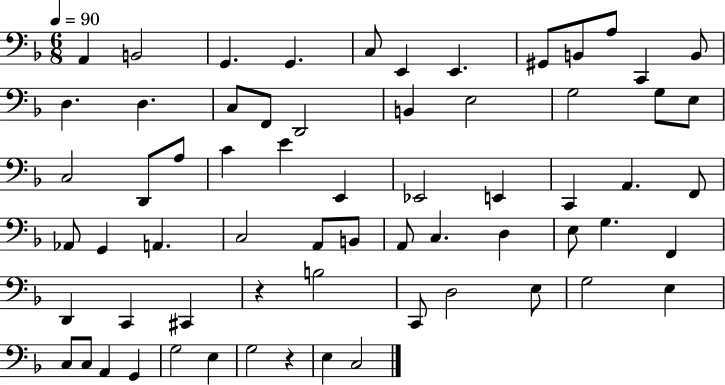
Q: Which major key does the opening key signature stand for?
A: F major